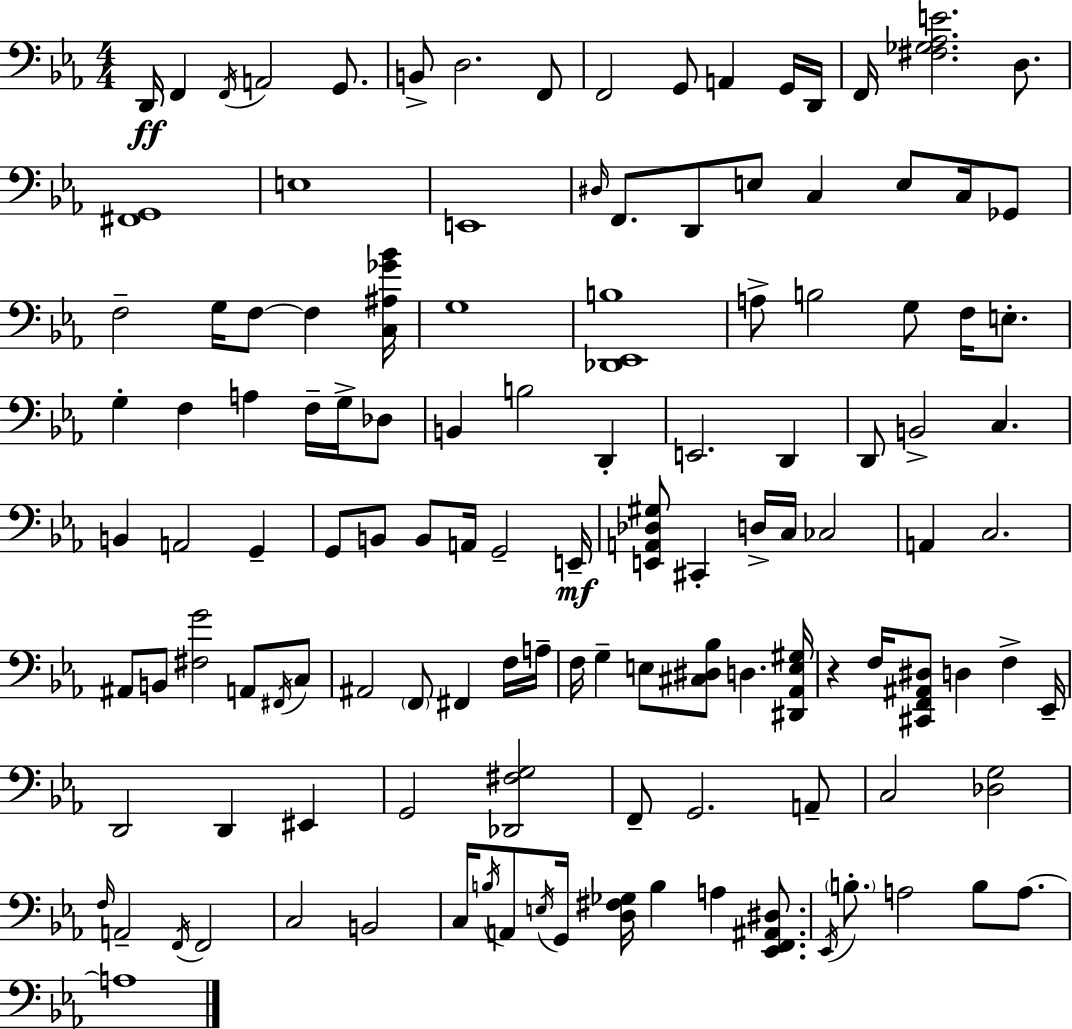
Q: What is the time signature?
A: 4/4